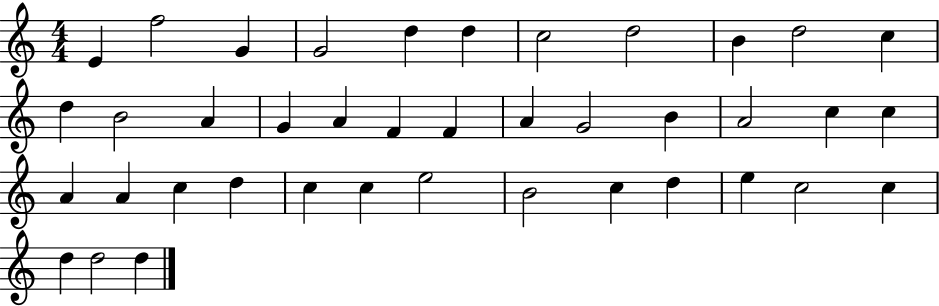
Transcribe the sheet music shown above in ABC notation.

X:1
T:
M:4/4
L:1/8
K:C
E2 f4 G2 | G4 d2 d2 | c4 d4 | B2 d4 c2 |
d2 B4 A2 | G2 A2 F2 F2 | A2 G4 B2 | A4 c2 c2 |
A2 A2 c2 d2 | c2 c2 e4 | B4 c2 d2 | e2 c4 c2 |
d2 d4 d2 |]